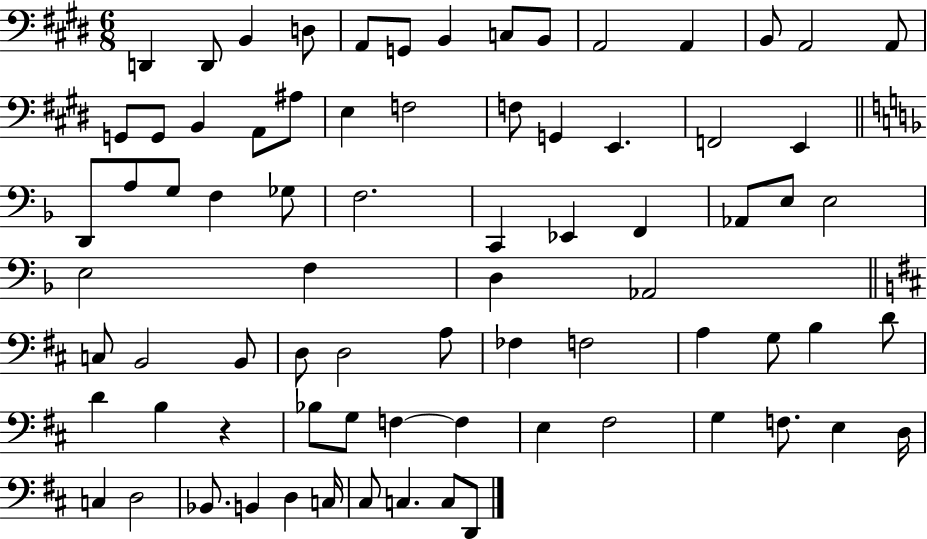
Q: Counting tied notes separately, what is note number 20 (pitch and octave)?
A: E3